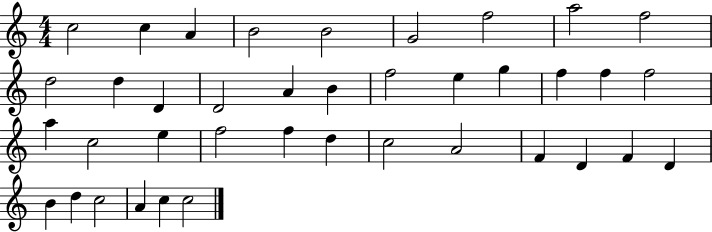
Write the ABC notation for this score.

X:1
T:
M:4/4
L:1/8
K:C
c4 c2 A2 | B4 B4 | G4 f4 | a4 f4 |
d4 d2 D2 | D4 A2 B2 | f4 e2 g2 | f2 f2 f4 |
a2 c4 e2 | f4 f2 d2 | c4 A4 | F2 D2 F2 D2 |
B2 d2 c4 | A2 c2 c4 |]